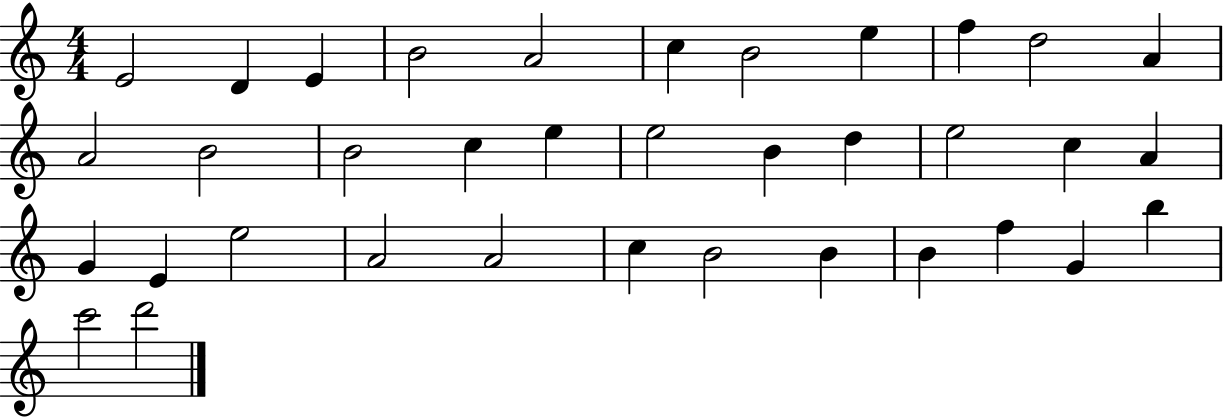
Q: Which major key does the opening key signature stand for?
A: C major